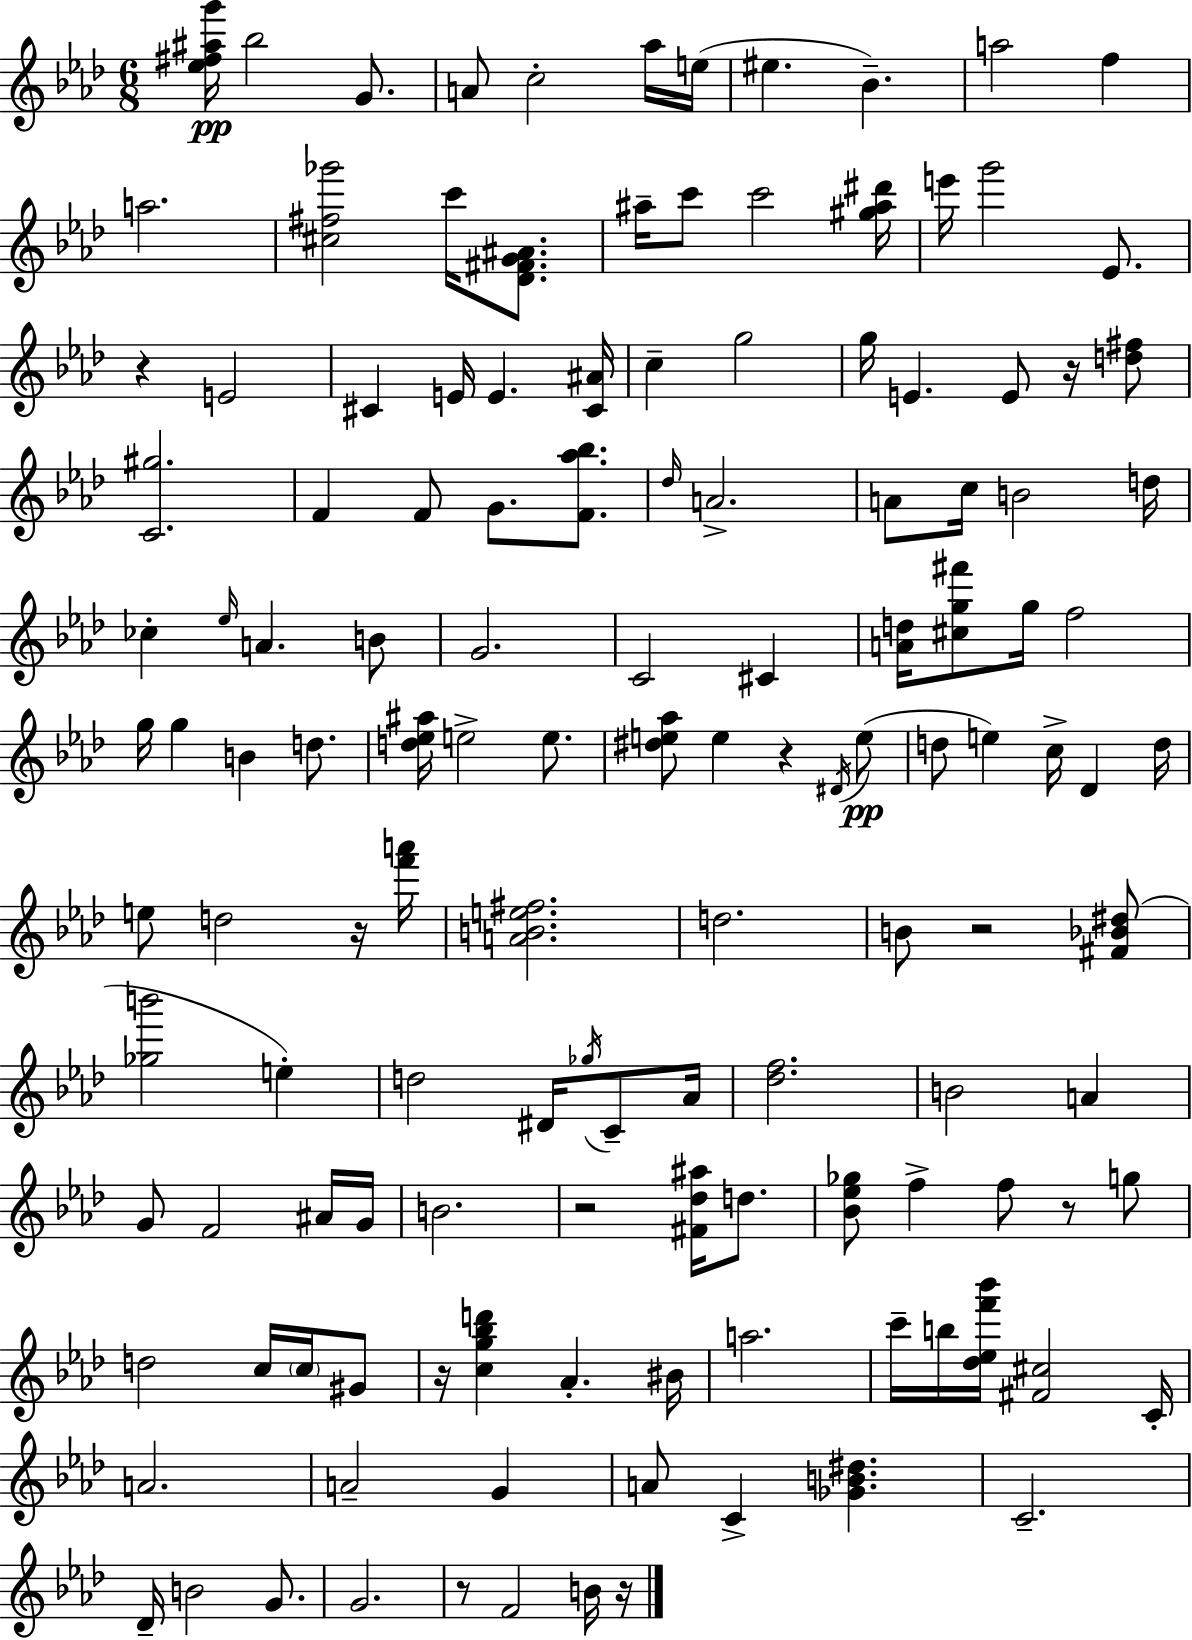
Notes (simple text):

[Eb5,F#5,A#5,G6]/s Bb5/h G4/e. A4/e C5/h Ab5/s E5/s E#5/q. Bb4/q. A5/h F5/q A5/h. [C#5,F#5,Gb6]/h C6/s [Db4,F#4,G4,A#4]/e. A#5/s C6/e C6/h [G#5,A#5,D#6]/s E6/s G6/h Eb4/e. R/q E4/h C#4/q E4/s E4/q. [C#4,A#4]/s C5/q G5/h G5/s E4/q. E4/e R/s [D5,F#5]/e [C4,G#5]/h. F4/q F4/e G4/e. [F4,Ab5,Bb5]/e. {Db5/s} A4/h. A4/e C5/s B4/h D5/s Cb5/q {Eb5/s} A4/q. B4/e G4/h. C4/h C#4/q [A4,D5]/s [C#5,G5,F#6]/e G5/s F5/h G5/s G5/q B4/q D5/e. [D5,Eb5,A#5]/s E5/h E5/e. [D#5,E5,Ab5]/e E5/q R/q {D#4/s} E5/e D5/e E5/q C5/s Db4/q D5/s E5/e D5/h R/s [F6,A6]/s [A4,B4,E5,F#5]/h. D5/h. B4/e R/h [F#4,Bb4,D#5]/e [Gb5,B6]/h E5/q D5/h D#4/s {Gb5/s} C4/e Ab4/s [Db5,F5]/h. B4/h A4/q G4/e F4/h A#4/s G4/s B4/h. R/h [F#4,Db5,A#5]/s D5/e. [Bb4,Eb5,Gb5]/e F5/q F5/e R/e G5/e D5/h C5/s C5/s G#4/e R/s [C5,G5,Bb5,D6]/q Ab4/q. B#4/s A5/h. C6/s B5/s [Db5,Eb5,F6,Bb6]/s [F#4,C#5]/h C4/s A4/h. A4/h G4/q A4/e C4/q [Gb4,B4,D#5]/q. C4/h. Db4/s B4/h G4/e. G4/h. R/e F4/h B4/s R/s